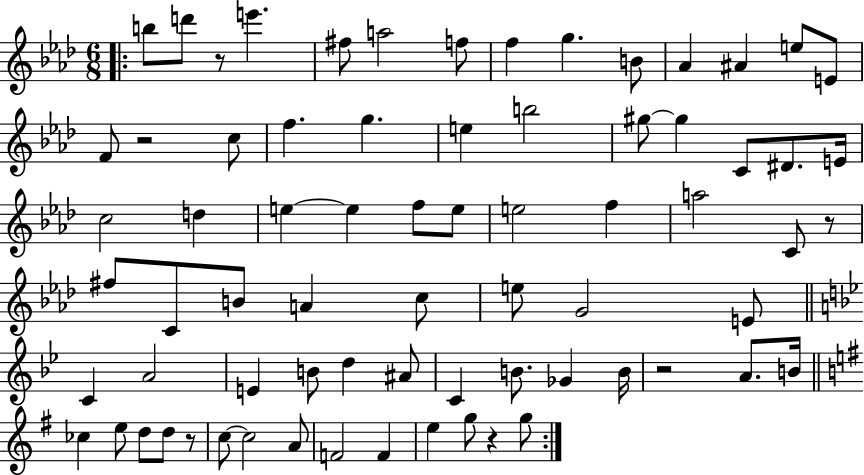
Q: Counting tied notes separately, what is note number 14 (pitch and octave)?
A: F4